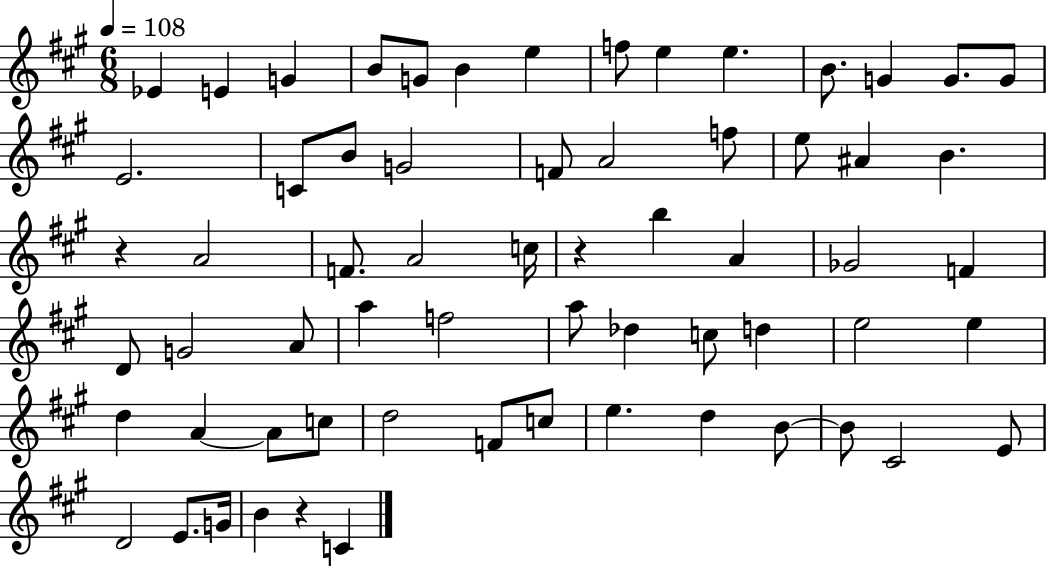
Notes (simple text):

Eb4/q E4/q G4/q B4/e G4/e B4/q E5/q F5/e E5/q E5/q. B4/e. G4/q G4/e. G4/e E4/h. C4/e B4/e G4/h F4/e A4/h F5/e E5/e A#4/q B4/q. R/q A4/h F4/e. A4/h C5/s R/q B5/q A4/q Gb4/h F4/q D4/e G4/h A4/e A5/q F5/h A5/e Db5/q C5/e D5/q E5/h E5/q D5/q A4/q A4/e C5/e D5/h F4/e C5/e E5/q. D5/q B4/e B4/e C#4/h E4/e D4/h E4/e. G4/s B4/q R/q C4/q